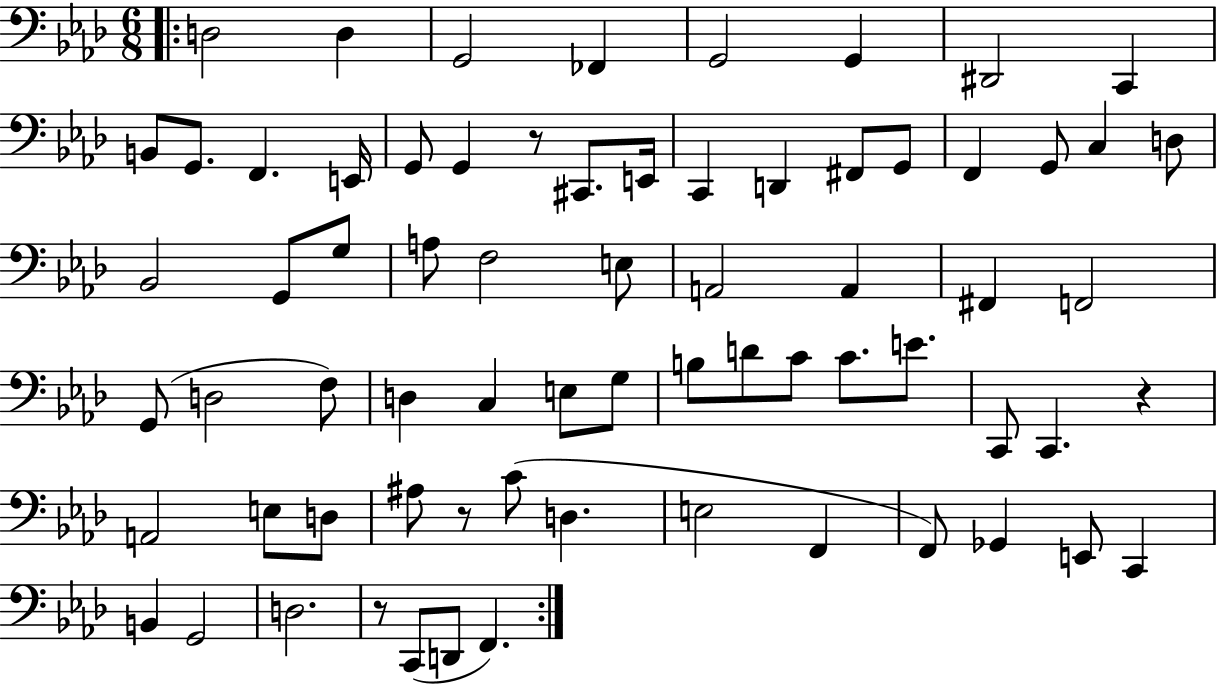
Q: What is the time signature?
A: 6/8